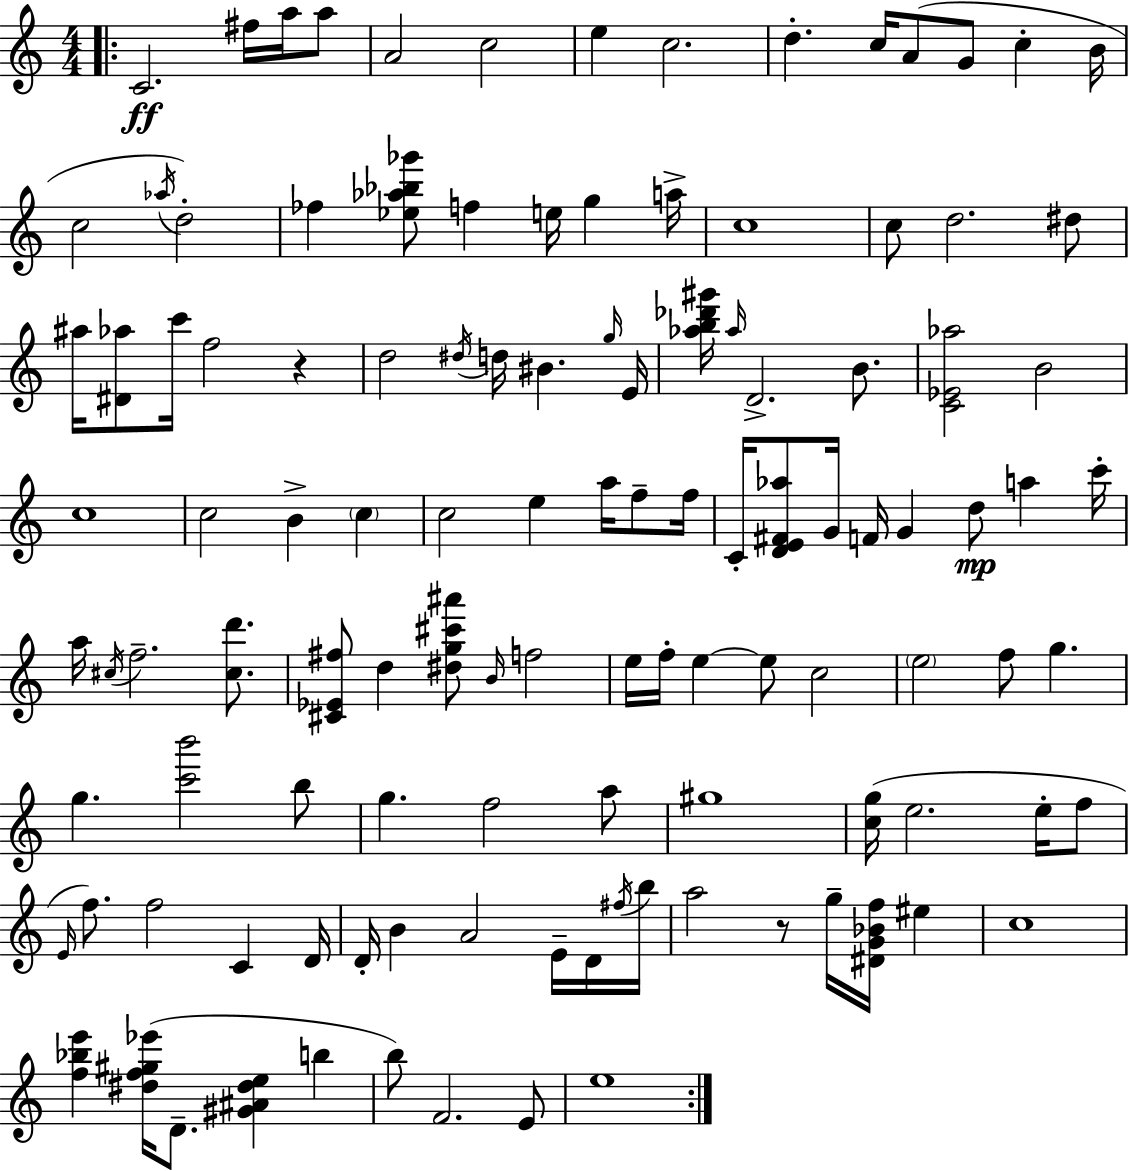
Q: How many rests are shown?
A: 2